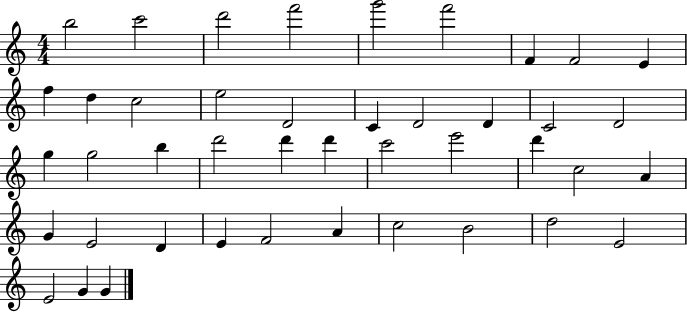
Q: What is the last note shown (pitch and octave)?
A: G4